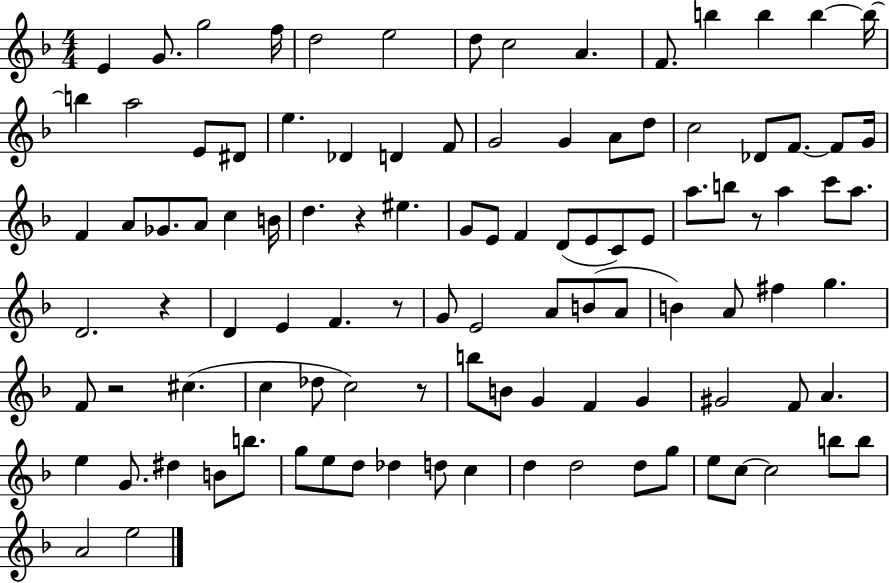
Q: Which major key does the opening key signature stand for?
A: F major